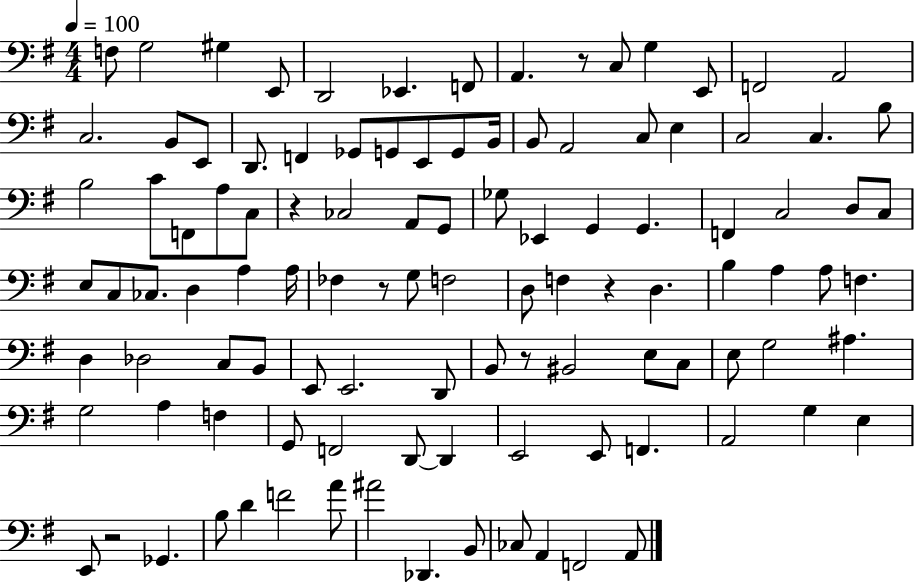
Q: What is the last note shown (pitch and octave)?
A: A2